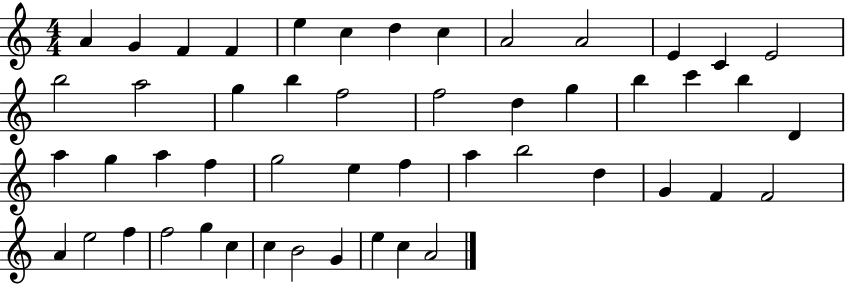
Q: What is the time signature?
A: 4/4